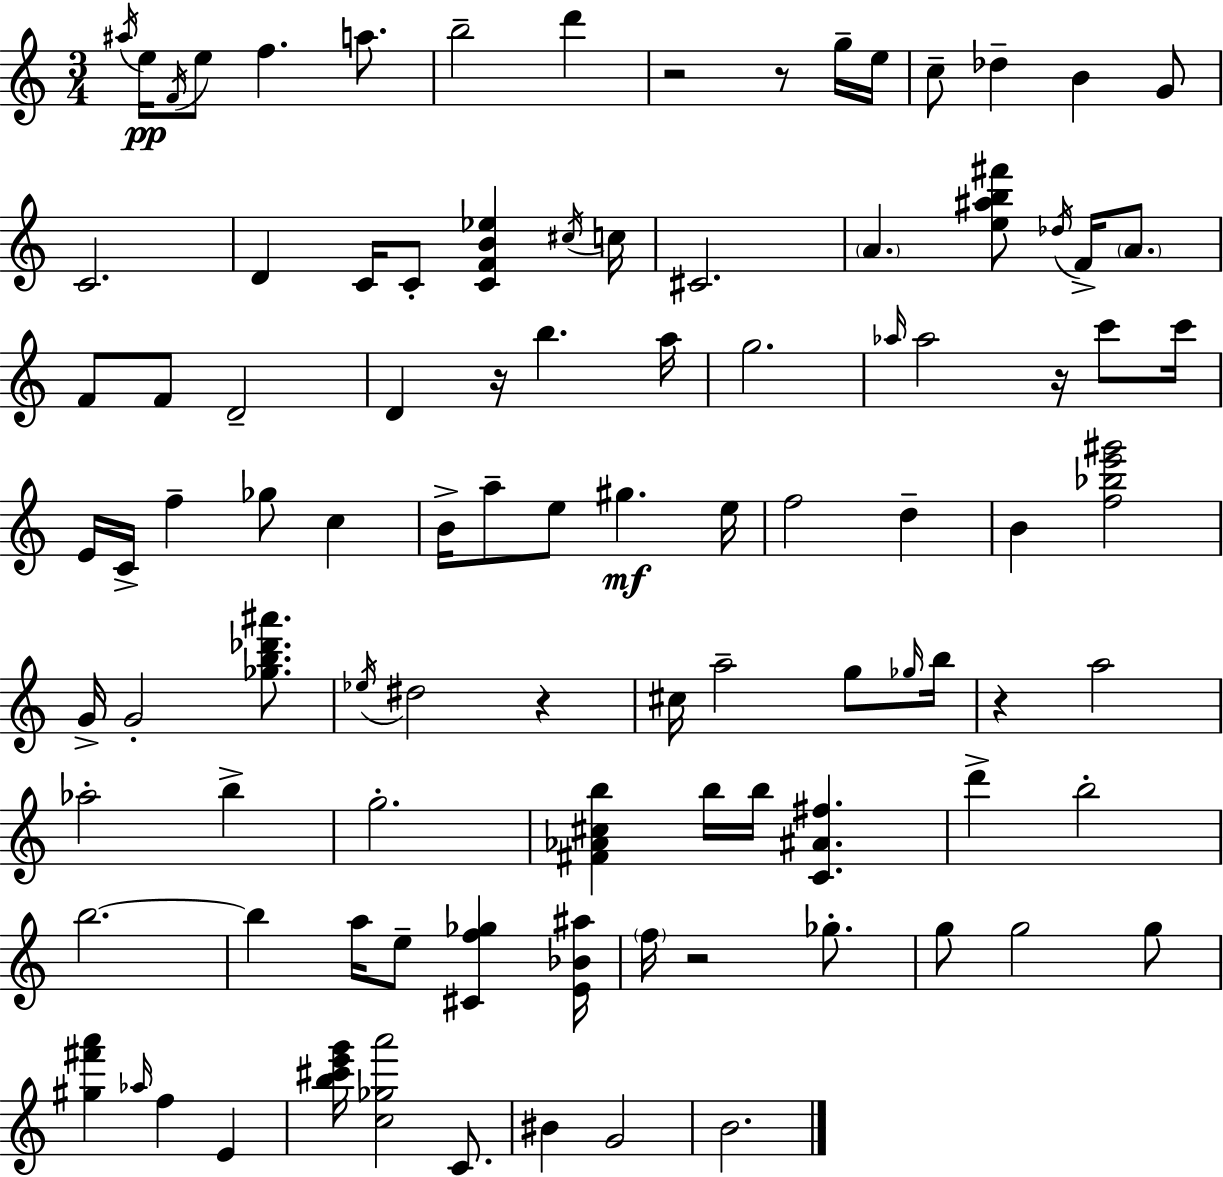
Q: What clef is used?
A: treble